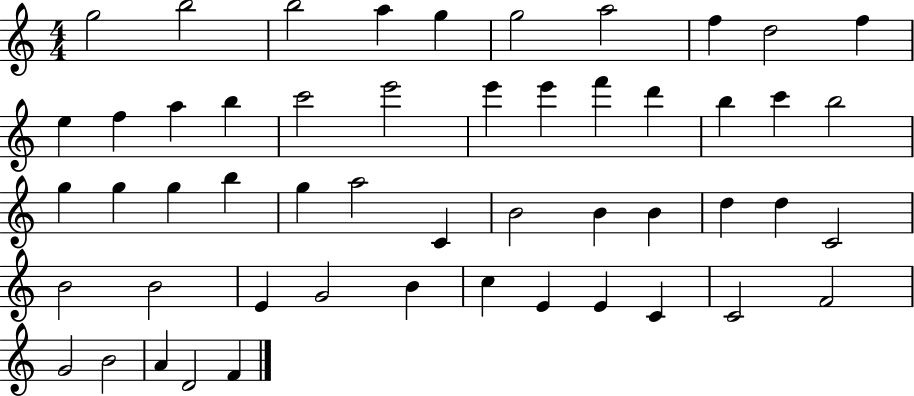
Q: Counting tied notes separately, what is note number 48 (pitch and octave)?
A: G4